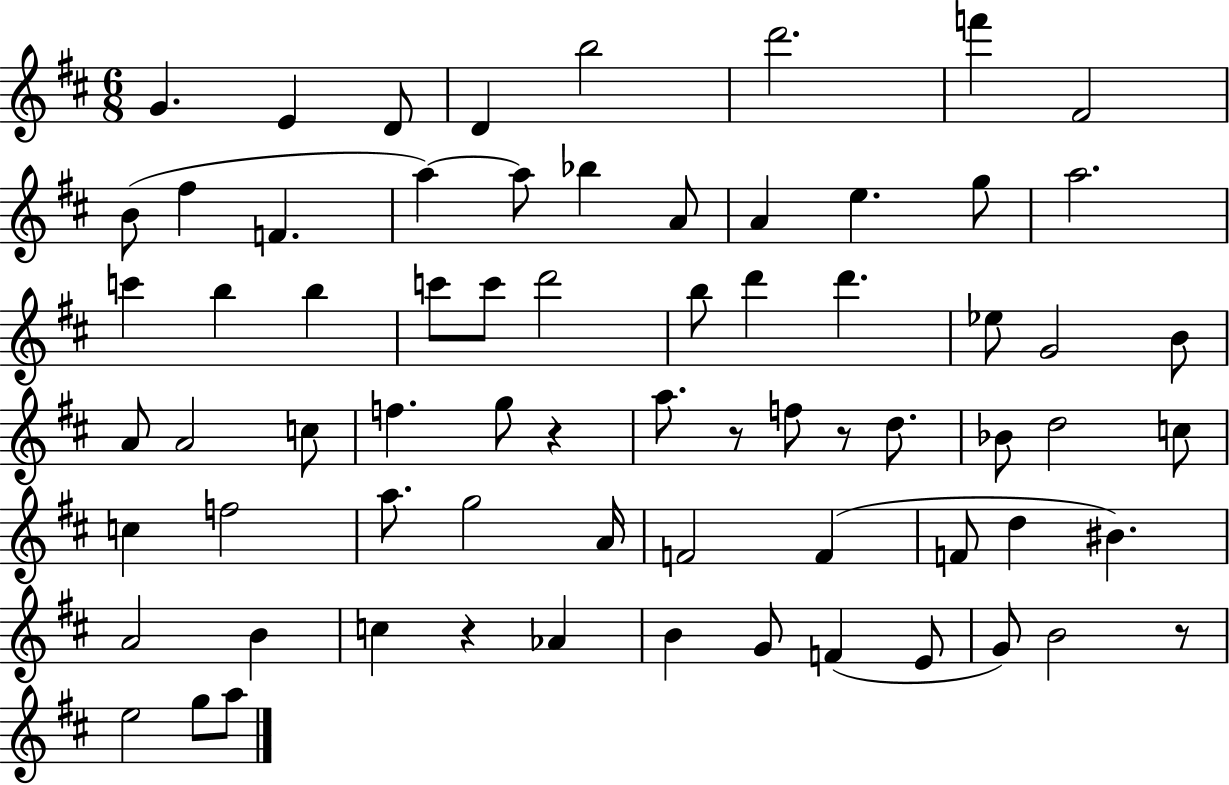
X:1
T:
M:6/8
L:1/8
K:D
G3 E2 D | D2 b4 | d'6 | =f'2 ^F4 |
(B f2 =F3 | a2-) a _b2 A | A2 e3 g | a6 |
=c'2 b2 b2 | =c' =c' d'4 | b d'2 d'3 | _e G4 B |
A A4 =c | =f3 g z2 | a3/2 z =f z d3/2 | _B d4 =c |
=c2 =f4 | a3/2 g4 A/2 | =F4 (=F2 | =F d2 ^B3) |
A4 B2 | =c2 z2 _A2 | B2 G (=F2 E | G) B4 z |
e4 g a |]